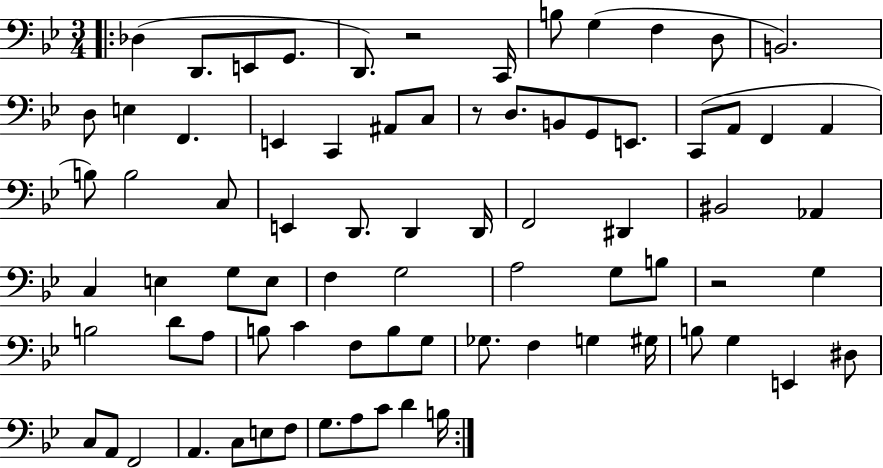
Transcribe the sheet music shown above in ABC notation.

X:1
T:
M:3/4
L:1/8
K:Bb clef=bass
|: (_D,2 =D,,3/2 =E,, G,,3/2 | D,,3/2) z4 C,,/2 | =B, (G,2 F,2 D, | =B,,6) |
D, =E,2 F,,3 | =E,,2 C,,2 ^A,, C, | z D,3/2 =B,, G,, =E,,3/2 | (C,, A,, F,,2 A,,2 |
=B,) =B,4 C, | =E,,2 D,,3/2 D,,2 D,,/2 | F,,4 ^D,,2 | ^B,,4 _A,,2 |
C,2 =E,2 G, =E, | F,2 G,4 | A,4 G, =B, | z4 G,2 |
=B,4 D A, | =B, C2 F, =B, G, | _G,3/2 F,2 =G,2 ^G,/2 | =B, G,2 =E,,2 ^D, |
C, A,, F,,4 | A,,3 C, =E, F, | G,3/2 A, C D2 =B,/2 :|